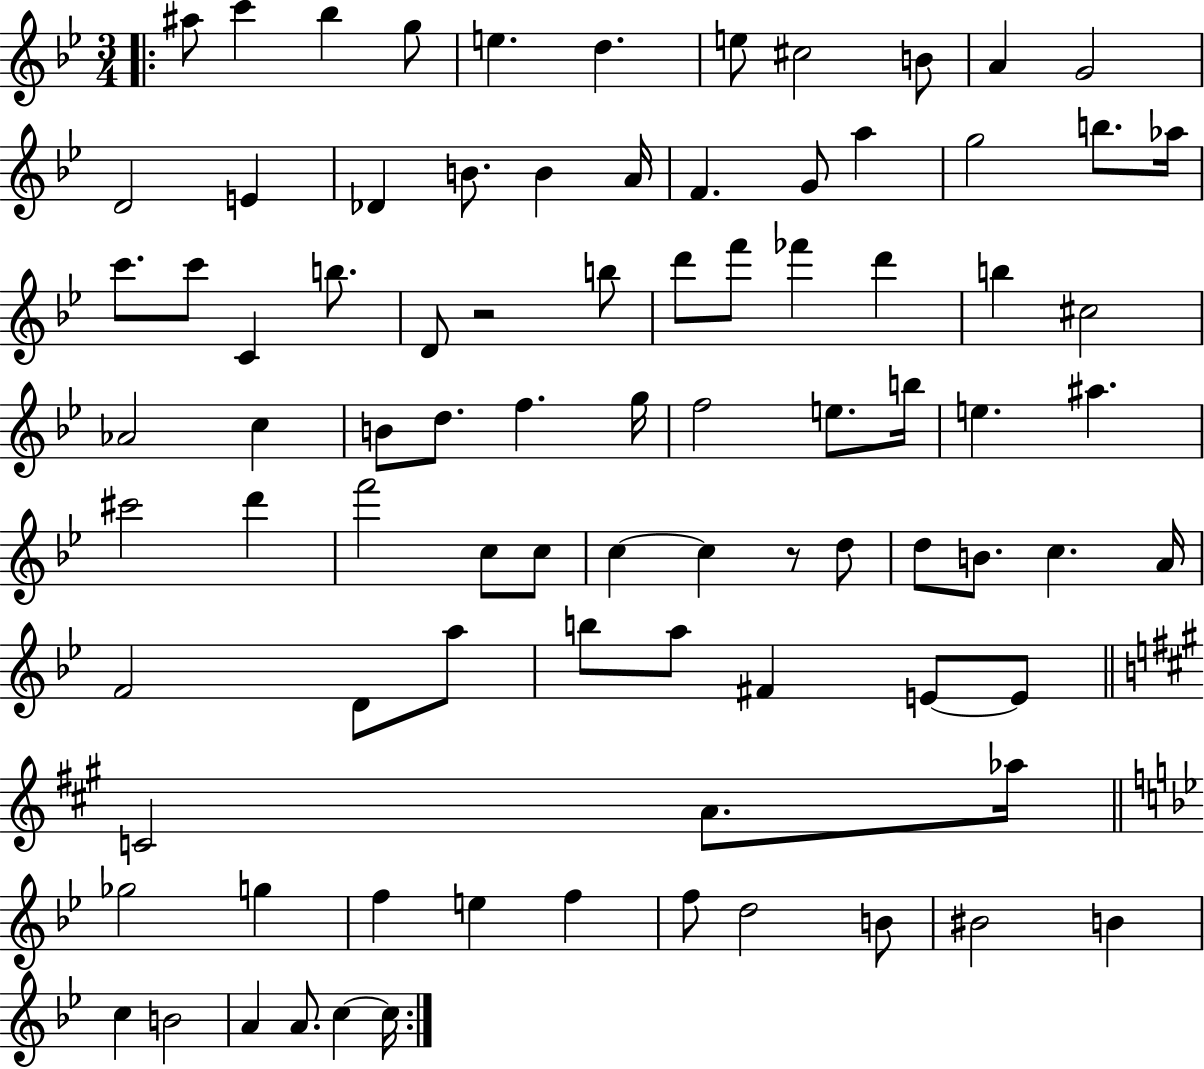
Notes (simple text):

A#5/e C6/q Bb5/q G5/e E5/q. D5/q. E5/e C#5/h B4/e A4/q G4/h D4/h E4/q Db4/q B4/e. B4/q A4/s F4/q. G4/e A5/q G5/h B5/e. Ab5/s C6/e. C6/e C4/q B5/e. D4/e R/h B5/e D6/e F6/e Fb6/q D6/q B5/q C#5/h Ab4/h C5/q B4/e D5/e. F5/q. G5/s F5/h E5/e. B5/s E5/q. A#5/q. C#6/h D6/q F6/h C5/e C5/e C5/q C5/q R/e D5/e D5/e B4/e. C5/q. A4/s F4/h D4/e A5/e B5/e A5/e F#4/q E4/e E4/e C4/h A4/e. Ab5/s Gb5/h G5/q F5/q E5/q F5/q F5/e D5/h B4/e B#4/h B4/q C5/q B4/h A4/q A4/e. C5/q C5/s